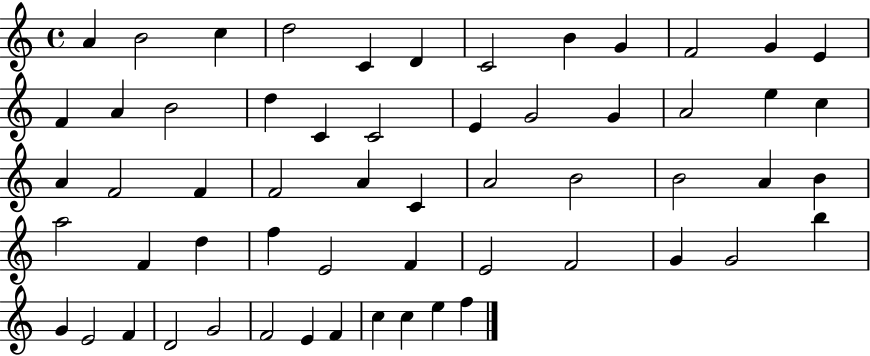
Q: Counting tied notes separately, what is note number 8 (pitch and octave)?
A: B4